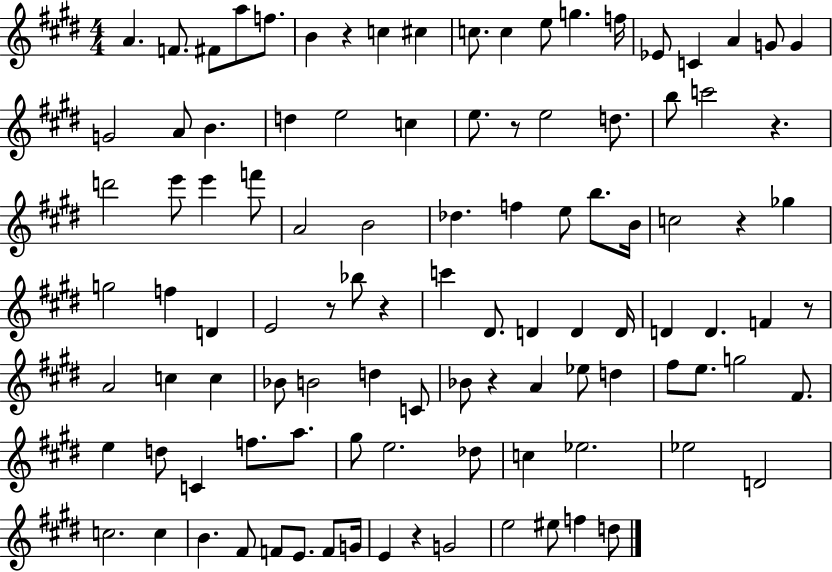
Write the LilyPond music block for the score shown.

{
  \clef treble
  \numericTimeSignature
  \time 4/4
  \key e \major
  a'4. f'8. fis'8 a''8 f''8. | b'4 r4 c''4 cis''4 | c''8. c''4 e''8 g''4. f''16 | ees'8 c'4 a'4 g'8 g'4 | \break g'2 a'8 b'4. | d''4 e''2 c''4 | e''8. r8 e''2 d''8. | b''8 c'''2 r4. | \break d'''2 e'''8 e'''4 f'''8 | a'2 b'2 | des''4. f''4 e''8 b''8. b'16 | c''2 r4 ges''4 | \break g''2 f''4 d'4 | e'2 r8 bes''8 r4 | c'''4 dis'8. d'4 d'4 d'16 | d'4 d'4. f'4 r8 | \break a'2 c''4 c''4 | bes'8 b'2 d''4 c'8 | bes'8 r4 a'4 ees''8 d''4 | fis''8 e''8. g''2 fis'8. | \break e''4 d''8 c'4 f''8. a''8. | gis''8 e''2. des''8 | c''4 ees''2. | ees''2 d'2 | \break c''2. c''4 | b'4. fis'8 f'8 e'8. f'8 g'16 | e'4 r4 g'2 | e''2 eis''8 f''4 d''8 | \break \bar "|."
}